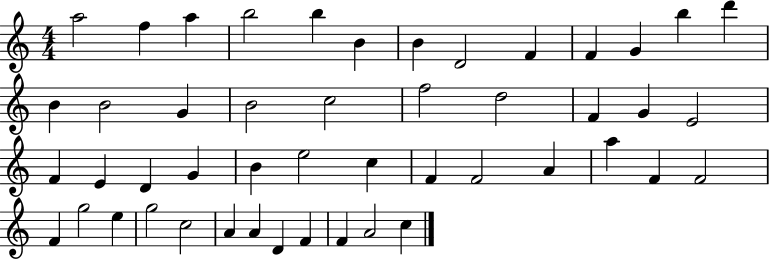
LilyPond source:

{
  \clef treble
  \numericTimeSignature
  \time 4/4
  \key c \major
  a''2 f''4 a''4 | b''2 b''4 b'4 | b'4 d'2 f'4 | f'4 g'4 b''4 d'''4 | \break b'4 b'2 g'4 | b'2 c''2 | f''2 d''2 | f'4 g'4 e'2 | \break f'4 e'4 d'4 g'4 | b'4 e''2 c''4 | f'4 f'2 a'4 | a''4 f'4 f'2 | \break f'4 g''2 e''4 | g''2 c''2 | a'4 a'4 d'4 f'4 | f'4 a'2 c''4 | \break \bar "|."
}